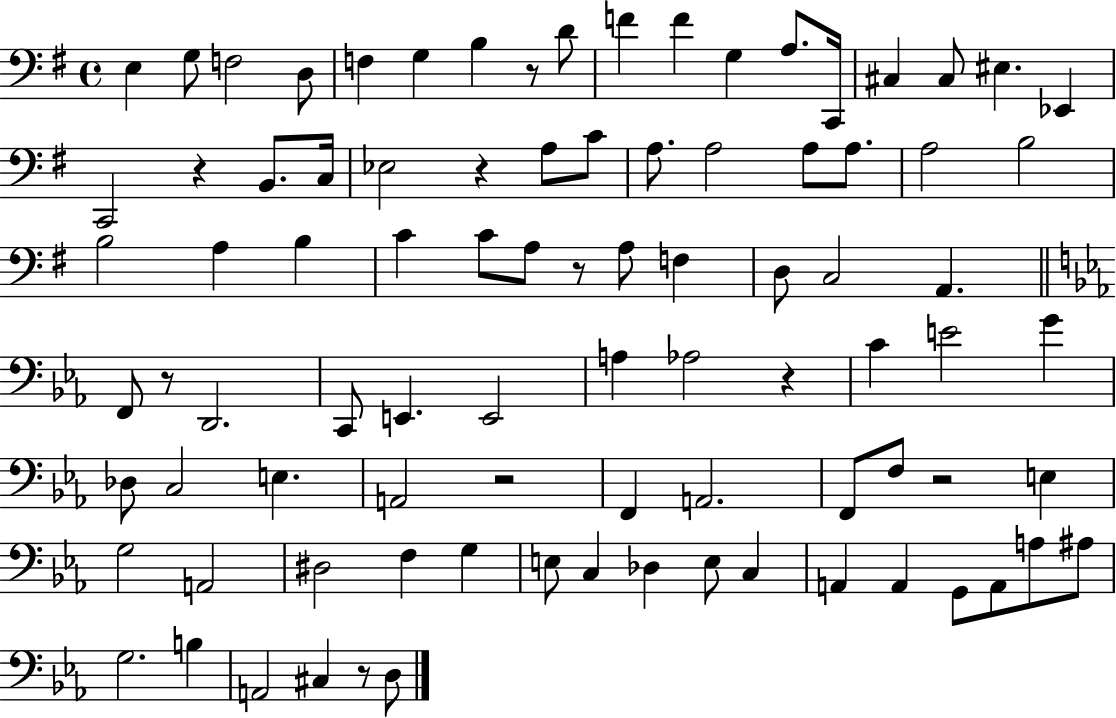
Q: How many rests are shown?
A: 9